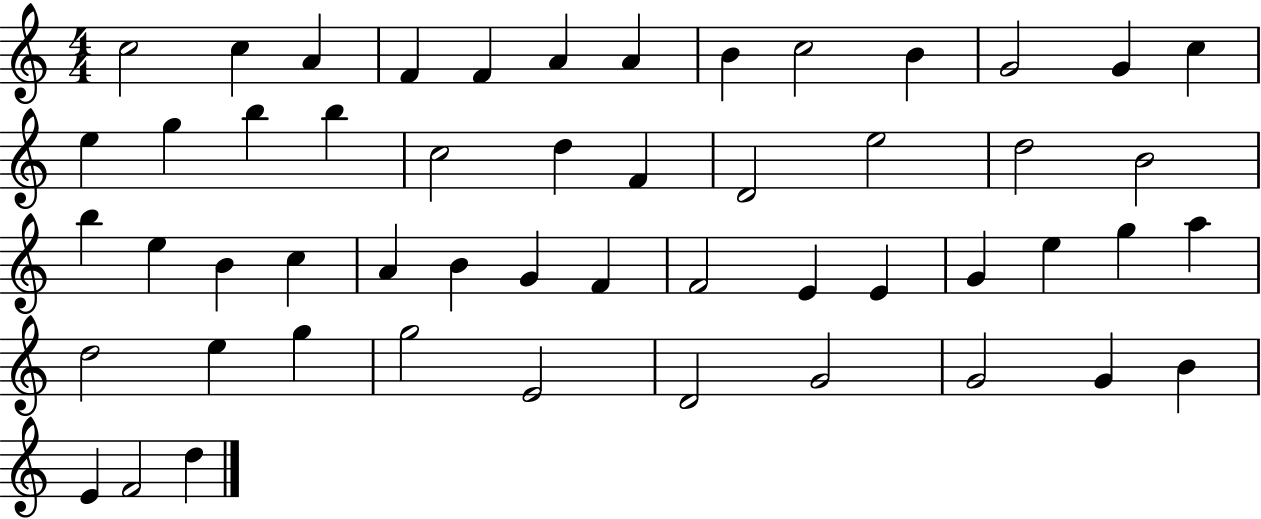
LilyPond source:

{
  \clef treble
  \numericTimeSignature
  \time 4/4
  \key c \major
  c''2 c''4 a'4 | f'4 f'4 a'4 a'4 | b'4 c''2 b'4 | g'2 g'4 c''4 | \break e''4 g''4 b''4 b''4 | c''2 d''4 f'4 | d'2 e''2 | d''2 b'2 | \break b''4 e''4 b'4 c''4 | a'4 b'4 g'4 f'4 | f'2 e'4 e'4 | g'4 e''4 g''4 a''4 | \break d''2 e''4 g''4 | g''2 e'2 | d'2 g'2 | g'2 g'4 b'4 | \break e'4 f'2 d''4 | \bar "|."
}